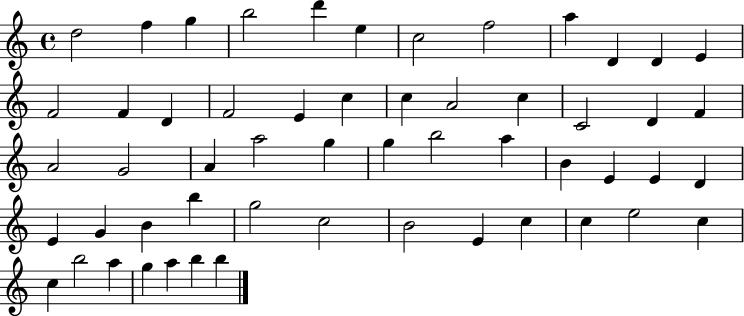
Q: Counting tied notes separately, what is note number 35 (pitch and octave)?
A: E4